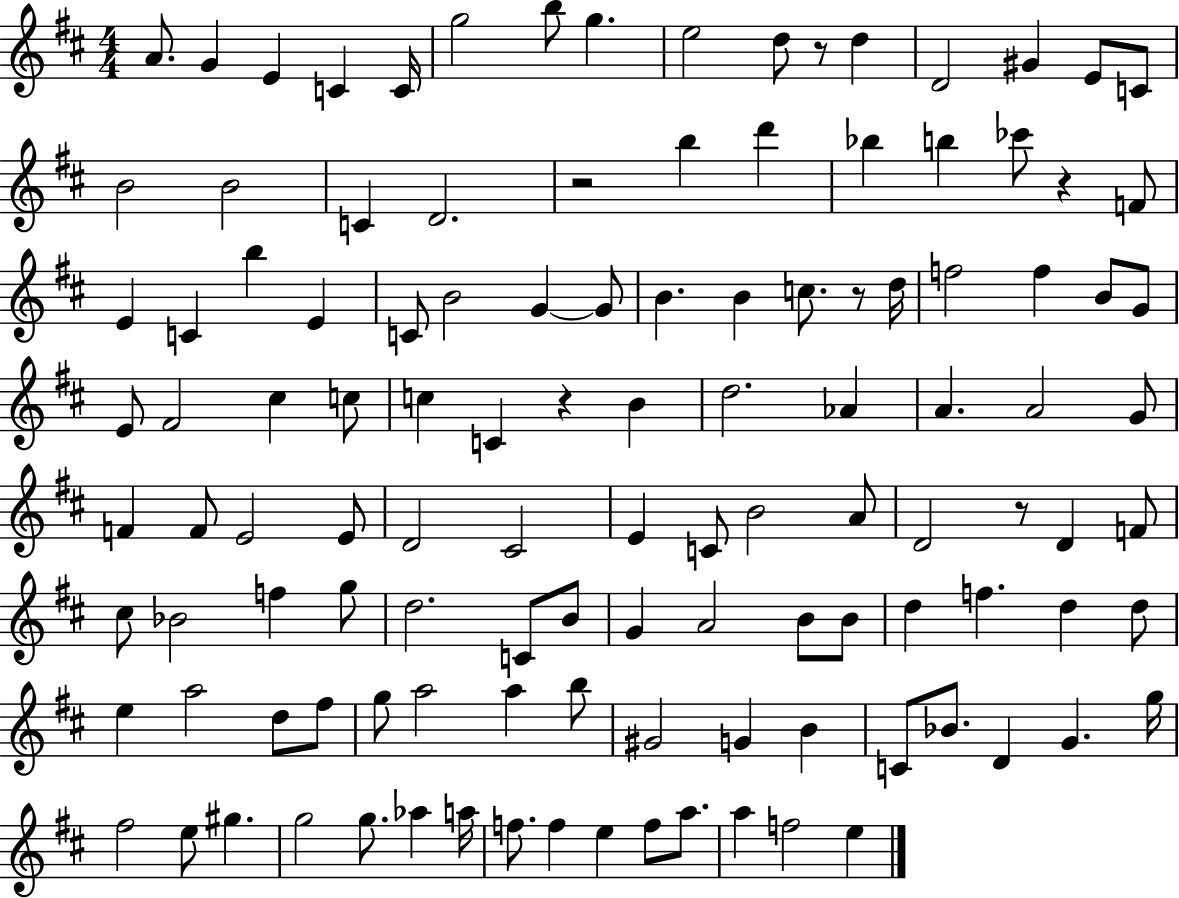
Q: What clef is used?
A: treble